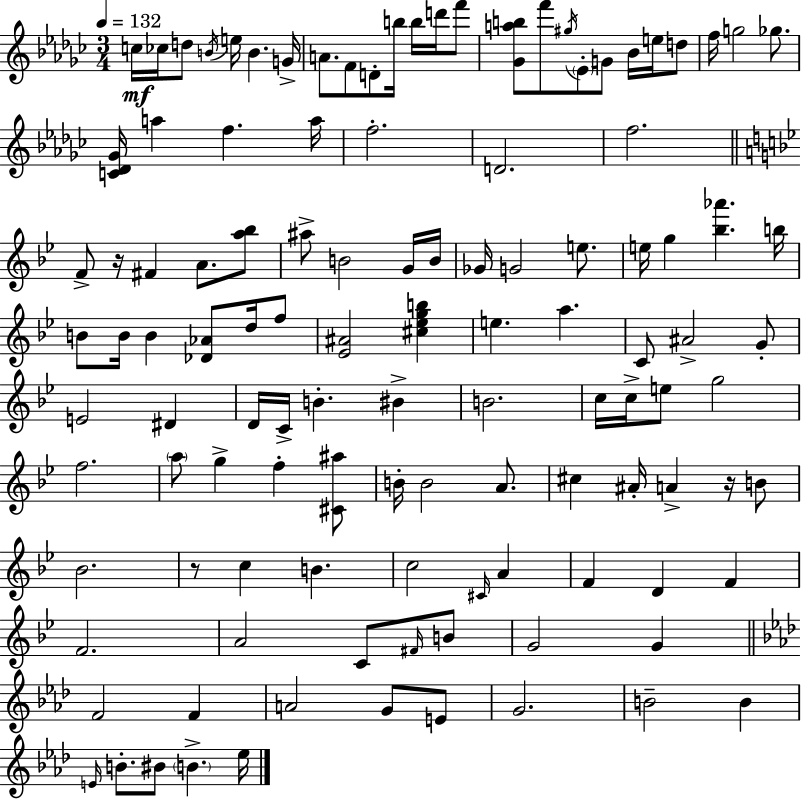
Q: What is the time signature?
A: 3/4